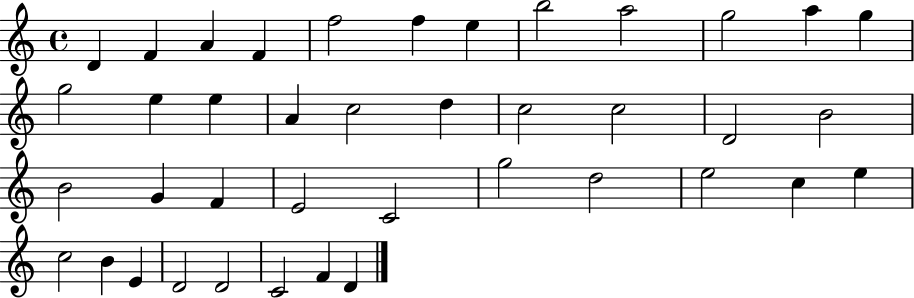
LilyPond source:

{
  \clef treble
  \time 4/4
  \defaultTimeSignature
  \key c \major
  d'4 f'4 a'4 f'4 | f''2 f''4 e''4 | b''2 a''2 | g''2 a''4 g''4 | \break g''2 e''4 e''4 | a'4 c''2 d''4 | c''2 c''2 | d'2 b'2 | \break b'2 g'4 f'4 | e'2 c'2 | g''2 d''2 | e''2 c''4 e''4 | \break c''2 b'4 e'4 | d'2 d'2 | c'2 f'4 d'4 | \bar "|."
}